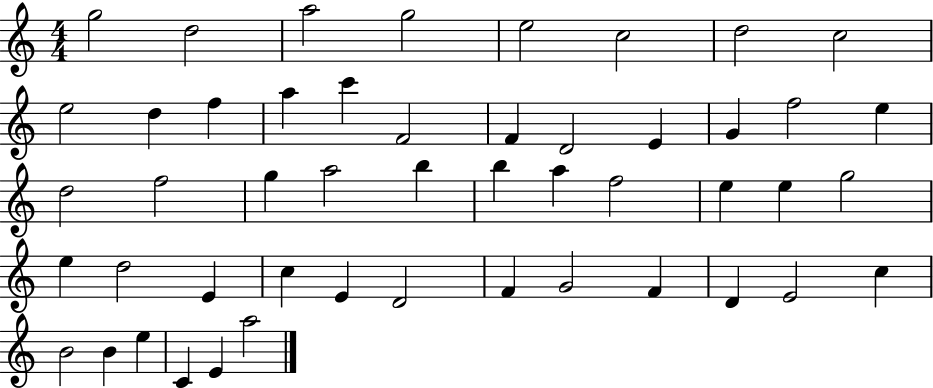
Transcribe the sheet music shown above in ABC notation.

X:1
T:
M:4/4
L:1/8
K:C
g4 d4 | a4 g4 | e4 c4 | d4 c4 |
e4 d2 f2 | a2 c'2 F4 | F2 D4 E2 | G2 f4 e2 |
d4 f4 | g2 a4 b2 | b2 a2 f4 | e2 e2 g4 |
e2 d4 E2 | c2 E2 D4 | F2 G4 F2 | D2 E4 c2 |
B4 B2 e2 | C2 E2 a4 |]